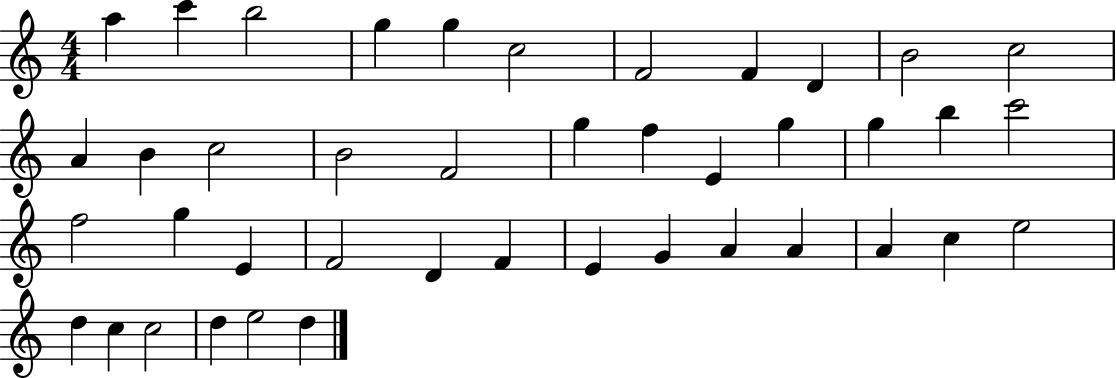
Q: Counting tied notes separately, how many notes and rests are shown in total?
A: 42